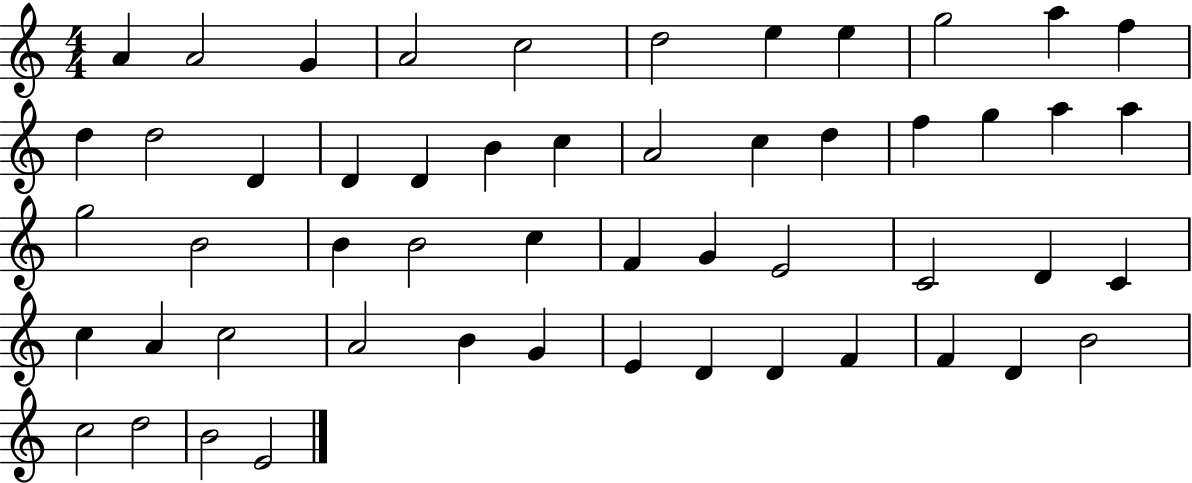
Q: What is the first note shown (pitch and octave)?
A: A4